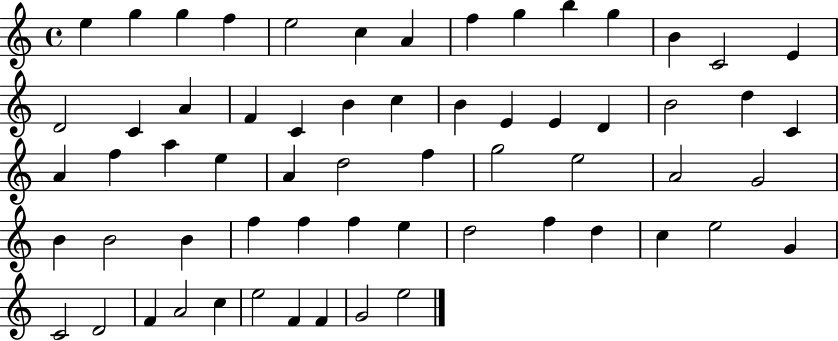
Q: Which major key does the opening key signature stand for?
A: C major